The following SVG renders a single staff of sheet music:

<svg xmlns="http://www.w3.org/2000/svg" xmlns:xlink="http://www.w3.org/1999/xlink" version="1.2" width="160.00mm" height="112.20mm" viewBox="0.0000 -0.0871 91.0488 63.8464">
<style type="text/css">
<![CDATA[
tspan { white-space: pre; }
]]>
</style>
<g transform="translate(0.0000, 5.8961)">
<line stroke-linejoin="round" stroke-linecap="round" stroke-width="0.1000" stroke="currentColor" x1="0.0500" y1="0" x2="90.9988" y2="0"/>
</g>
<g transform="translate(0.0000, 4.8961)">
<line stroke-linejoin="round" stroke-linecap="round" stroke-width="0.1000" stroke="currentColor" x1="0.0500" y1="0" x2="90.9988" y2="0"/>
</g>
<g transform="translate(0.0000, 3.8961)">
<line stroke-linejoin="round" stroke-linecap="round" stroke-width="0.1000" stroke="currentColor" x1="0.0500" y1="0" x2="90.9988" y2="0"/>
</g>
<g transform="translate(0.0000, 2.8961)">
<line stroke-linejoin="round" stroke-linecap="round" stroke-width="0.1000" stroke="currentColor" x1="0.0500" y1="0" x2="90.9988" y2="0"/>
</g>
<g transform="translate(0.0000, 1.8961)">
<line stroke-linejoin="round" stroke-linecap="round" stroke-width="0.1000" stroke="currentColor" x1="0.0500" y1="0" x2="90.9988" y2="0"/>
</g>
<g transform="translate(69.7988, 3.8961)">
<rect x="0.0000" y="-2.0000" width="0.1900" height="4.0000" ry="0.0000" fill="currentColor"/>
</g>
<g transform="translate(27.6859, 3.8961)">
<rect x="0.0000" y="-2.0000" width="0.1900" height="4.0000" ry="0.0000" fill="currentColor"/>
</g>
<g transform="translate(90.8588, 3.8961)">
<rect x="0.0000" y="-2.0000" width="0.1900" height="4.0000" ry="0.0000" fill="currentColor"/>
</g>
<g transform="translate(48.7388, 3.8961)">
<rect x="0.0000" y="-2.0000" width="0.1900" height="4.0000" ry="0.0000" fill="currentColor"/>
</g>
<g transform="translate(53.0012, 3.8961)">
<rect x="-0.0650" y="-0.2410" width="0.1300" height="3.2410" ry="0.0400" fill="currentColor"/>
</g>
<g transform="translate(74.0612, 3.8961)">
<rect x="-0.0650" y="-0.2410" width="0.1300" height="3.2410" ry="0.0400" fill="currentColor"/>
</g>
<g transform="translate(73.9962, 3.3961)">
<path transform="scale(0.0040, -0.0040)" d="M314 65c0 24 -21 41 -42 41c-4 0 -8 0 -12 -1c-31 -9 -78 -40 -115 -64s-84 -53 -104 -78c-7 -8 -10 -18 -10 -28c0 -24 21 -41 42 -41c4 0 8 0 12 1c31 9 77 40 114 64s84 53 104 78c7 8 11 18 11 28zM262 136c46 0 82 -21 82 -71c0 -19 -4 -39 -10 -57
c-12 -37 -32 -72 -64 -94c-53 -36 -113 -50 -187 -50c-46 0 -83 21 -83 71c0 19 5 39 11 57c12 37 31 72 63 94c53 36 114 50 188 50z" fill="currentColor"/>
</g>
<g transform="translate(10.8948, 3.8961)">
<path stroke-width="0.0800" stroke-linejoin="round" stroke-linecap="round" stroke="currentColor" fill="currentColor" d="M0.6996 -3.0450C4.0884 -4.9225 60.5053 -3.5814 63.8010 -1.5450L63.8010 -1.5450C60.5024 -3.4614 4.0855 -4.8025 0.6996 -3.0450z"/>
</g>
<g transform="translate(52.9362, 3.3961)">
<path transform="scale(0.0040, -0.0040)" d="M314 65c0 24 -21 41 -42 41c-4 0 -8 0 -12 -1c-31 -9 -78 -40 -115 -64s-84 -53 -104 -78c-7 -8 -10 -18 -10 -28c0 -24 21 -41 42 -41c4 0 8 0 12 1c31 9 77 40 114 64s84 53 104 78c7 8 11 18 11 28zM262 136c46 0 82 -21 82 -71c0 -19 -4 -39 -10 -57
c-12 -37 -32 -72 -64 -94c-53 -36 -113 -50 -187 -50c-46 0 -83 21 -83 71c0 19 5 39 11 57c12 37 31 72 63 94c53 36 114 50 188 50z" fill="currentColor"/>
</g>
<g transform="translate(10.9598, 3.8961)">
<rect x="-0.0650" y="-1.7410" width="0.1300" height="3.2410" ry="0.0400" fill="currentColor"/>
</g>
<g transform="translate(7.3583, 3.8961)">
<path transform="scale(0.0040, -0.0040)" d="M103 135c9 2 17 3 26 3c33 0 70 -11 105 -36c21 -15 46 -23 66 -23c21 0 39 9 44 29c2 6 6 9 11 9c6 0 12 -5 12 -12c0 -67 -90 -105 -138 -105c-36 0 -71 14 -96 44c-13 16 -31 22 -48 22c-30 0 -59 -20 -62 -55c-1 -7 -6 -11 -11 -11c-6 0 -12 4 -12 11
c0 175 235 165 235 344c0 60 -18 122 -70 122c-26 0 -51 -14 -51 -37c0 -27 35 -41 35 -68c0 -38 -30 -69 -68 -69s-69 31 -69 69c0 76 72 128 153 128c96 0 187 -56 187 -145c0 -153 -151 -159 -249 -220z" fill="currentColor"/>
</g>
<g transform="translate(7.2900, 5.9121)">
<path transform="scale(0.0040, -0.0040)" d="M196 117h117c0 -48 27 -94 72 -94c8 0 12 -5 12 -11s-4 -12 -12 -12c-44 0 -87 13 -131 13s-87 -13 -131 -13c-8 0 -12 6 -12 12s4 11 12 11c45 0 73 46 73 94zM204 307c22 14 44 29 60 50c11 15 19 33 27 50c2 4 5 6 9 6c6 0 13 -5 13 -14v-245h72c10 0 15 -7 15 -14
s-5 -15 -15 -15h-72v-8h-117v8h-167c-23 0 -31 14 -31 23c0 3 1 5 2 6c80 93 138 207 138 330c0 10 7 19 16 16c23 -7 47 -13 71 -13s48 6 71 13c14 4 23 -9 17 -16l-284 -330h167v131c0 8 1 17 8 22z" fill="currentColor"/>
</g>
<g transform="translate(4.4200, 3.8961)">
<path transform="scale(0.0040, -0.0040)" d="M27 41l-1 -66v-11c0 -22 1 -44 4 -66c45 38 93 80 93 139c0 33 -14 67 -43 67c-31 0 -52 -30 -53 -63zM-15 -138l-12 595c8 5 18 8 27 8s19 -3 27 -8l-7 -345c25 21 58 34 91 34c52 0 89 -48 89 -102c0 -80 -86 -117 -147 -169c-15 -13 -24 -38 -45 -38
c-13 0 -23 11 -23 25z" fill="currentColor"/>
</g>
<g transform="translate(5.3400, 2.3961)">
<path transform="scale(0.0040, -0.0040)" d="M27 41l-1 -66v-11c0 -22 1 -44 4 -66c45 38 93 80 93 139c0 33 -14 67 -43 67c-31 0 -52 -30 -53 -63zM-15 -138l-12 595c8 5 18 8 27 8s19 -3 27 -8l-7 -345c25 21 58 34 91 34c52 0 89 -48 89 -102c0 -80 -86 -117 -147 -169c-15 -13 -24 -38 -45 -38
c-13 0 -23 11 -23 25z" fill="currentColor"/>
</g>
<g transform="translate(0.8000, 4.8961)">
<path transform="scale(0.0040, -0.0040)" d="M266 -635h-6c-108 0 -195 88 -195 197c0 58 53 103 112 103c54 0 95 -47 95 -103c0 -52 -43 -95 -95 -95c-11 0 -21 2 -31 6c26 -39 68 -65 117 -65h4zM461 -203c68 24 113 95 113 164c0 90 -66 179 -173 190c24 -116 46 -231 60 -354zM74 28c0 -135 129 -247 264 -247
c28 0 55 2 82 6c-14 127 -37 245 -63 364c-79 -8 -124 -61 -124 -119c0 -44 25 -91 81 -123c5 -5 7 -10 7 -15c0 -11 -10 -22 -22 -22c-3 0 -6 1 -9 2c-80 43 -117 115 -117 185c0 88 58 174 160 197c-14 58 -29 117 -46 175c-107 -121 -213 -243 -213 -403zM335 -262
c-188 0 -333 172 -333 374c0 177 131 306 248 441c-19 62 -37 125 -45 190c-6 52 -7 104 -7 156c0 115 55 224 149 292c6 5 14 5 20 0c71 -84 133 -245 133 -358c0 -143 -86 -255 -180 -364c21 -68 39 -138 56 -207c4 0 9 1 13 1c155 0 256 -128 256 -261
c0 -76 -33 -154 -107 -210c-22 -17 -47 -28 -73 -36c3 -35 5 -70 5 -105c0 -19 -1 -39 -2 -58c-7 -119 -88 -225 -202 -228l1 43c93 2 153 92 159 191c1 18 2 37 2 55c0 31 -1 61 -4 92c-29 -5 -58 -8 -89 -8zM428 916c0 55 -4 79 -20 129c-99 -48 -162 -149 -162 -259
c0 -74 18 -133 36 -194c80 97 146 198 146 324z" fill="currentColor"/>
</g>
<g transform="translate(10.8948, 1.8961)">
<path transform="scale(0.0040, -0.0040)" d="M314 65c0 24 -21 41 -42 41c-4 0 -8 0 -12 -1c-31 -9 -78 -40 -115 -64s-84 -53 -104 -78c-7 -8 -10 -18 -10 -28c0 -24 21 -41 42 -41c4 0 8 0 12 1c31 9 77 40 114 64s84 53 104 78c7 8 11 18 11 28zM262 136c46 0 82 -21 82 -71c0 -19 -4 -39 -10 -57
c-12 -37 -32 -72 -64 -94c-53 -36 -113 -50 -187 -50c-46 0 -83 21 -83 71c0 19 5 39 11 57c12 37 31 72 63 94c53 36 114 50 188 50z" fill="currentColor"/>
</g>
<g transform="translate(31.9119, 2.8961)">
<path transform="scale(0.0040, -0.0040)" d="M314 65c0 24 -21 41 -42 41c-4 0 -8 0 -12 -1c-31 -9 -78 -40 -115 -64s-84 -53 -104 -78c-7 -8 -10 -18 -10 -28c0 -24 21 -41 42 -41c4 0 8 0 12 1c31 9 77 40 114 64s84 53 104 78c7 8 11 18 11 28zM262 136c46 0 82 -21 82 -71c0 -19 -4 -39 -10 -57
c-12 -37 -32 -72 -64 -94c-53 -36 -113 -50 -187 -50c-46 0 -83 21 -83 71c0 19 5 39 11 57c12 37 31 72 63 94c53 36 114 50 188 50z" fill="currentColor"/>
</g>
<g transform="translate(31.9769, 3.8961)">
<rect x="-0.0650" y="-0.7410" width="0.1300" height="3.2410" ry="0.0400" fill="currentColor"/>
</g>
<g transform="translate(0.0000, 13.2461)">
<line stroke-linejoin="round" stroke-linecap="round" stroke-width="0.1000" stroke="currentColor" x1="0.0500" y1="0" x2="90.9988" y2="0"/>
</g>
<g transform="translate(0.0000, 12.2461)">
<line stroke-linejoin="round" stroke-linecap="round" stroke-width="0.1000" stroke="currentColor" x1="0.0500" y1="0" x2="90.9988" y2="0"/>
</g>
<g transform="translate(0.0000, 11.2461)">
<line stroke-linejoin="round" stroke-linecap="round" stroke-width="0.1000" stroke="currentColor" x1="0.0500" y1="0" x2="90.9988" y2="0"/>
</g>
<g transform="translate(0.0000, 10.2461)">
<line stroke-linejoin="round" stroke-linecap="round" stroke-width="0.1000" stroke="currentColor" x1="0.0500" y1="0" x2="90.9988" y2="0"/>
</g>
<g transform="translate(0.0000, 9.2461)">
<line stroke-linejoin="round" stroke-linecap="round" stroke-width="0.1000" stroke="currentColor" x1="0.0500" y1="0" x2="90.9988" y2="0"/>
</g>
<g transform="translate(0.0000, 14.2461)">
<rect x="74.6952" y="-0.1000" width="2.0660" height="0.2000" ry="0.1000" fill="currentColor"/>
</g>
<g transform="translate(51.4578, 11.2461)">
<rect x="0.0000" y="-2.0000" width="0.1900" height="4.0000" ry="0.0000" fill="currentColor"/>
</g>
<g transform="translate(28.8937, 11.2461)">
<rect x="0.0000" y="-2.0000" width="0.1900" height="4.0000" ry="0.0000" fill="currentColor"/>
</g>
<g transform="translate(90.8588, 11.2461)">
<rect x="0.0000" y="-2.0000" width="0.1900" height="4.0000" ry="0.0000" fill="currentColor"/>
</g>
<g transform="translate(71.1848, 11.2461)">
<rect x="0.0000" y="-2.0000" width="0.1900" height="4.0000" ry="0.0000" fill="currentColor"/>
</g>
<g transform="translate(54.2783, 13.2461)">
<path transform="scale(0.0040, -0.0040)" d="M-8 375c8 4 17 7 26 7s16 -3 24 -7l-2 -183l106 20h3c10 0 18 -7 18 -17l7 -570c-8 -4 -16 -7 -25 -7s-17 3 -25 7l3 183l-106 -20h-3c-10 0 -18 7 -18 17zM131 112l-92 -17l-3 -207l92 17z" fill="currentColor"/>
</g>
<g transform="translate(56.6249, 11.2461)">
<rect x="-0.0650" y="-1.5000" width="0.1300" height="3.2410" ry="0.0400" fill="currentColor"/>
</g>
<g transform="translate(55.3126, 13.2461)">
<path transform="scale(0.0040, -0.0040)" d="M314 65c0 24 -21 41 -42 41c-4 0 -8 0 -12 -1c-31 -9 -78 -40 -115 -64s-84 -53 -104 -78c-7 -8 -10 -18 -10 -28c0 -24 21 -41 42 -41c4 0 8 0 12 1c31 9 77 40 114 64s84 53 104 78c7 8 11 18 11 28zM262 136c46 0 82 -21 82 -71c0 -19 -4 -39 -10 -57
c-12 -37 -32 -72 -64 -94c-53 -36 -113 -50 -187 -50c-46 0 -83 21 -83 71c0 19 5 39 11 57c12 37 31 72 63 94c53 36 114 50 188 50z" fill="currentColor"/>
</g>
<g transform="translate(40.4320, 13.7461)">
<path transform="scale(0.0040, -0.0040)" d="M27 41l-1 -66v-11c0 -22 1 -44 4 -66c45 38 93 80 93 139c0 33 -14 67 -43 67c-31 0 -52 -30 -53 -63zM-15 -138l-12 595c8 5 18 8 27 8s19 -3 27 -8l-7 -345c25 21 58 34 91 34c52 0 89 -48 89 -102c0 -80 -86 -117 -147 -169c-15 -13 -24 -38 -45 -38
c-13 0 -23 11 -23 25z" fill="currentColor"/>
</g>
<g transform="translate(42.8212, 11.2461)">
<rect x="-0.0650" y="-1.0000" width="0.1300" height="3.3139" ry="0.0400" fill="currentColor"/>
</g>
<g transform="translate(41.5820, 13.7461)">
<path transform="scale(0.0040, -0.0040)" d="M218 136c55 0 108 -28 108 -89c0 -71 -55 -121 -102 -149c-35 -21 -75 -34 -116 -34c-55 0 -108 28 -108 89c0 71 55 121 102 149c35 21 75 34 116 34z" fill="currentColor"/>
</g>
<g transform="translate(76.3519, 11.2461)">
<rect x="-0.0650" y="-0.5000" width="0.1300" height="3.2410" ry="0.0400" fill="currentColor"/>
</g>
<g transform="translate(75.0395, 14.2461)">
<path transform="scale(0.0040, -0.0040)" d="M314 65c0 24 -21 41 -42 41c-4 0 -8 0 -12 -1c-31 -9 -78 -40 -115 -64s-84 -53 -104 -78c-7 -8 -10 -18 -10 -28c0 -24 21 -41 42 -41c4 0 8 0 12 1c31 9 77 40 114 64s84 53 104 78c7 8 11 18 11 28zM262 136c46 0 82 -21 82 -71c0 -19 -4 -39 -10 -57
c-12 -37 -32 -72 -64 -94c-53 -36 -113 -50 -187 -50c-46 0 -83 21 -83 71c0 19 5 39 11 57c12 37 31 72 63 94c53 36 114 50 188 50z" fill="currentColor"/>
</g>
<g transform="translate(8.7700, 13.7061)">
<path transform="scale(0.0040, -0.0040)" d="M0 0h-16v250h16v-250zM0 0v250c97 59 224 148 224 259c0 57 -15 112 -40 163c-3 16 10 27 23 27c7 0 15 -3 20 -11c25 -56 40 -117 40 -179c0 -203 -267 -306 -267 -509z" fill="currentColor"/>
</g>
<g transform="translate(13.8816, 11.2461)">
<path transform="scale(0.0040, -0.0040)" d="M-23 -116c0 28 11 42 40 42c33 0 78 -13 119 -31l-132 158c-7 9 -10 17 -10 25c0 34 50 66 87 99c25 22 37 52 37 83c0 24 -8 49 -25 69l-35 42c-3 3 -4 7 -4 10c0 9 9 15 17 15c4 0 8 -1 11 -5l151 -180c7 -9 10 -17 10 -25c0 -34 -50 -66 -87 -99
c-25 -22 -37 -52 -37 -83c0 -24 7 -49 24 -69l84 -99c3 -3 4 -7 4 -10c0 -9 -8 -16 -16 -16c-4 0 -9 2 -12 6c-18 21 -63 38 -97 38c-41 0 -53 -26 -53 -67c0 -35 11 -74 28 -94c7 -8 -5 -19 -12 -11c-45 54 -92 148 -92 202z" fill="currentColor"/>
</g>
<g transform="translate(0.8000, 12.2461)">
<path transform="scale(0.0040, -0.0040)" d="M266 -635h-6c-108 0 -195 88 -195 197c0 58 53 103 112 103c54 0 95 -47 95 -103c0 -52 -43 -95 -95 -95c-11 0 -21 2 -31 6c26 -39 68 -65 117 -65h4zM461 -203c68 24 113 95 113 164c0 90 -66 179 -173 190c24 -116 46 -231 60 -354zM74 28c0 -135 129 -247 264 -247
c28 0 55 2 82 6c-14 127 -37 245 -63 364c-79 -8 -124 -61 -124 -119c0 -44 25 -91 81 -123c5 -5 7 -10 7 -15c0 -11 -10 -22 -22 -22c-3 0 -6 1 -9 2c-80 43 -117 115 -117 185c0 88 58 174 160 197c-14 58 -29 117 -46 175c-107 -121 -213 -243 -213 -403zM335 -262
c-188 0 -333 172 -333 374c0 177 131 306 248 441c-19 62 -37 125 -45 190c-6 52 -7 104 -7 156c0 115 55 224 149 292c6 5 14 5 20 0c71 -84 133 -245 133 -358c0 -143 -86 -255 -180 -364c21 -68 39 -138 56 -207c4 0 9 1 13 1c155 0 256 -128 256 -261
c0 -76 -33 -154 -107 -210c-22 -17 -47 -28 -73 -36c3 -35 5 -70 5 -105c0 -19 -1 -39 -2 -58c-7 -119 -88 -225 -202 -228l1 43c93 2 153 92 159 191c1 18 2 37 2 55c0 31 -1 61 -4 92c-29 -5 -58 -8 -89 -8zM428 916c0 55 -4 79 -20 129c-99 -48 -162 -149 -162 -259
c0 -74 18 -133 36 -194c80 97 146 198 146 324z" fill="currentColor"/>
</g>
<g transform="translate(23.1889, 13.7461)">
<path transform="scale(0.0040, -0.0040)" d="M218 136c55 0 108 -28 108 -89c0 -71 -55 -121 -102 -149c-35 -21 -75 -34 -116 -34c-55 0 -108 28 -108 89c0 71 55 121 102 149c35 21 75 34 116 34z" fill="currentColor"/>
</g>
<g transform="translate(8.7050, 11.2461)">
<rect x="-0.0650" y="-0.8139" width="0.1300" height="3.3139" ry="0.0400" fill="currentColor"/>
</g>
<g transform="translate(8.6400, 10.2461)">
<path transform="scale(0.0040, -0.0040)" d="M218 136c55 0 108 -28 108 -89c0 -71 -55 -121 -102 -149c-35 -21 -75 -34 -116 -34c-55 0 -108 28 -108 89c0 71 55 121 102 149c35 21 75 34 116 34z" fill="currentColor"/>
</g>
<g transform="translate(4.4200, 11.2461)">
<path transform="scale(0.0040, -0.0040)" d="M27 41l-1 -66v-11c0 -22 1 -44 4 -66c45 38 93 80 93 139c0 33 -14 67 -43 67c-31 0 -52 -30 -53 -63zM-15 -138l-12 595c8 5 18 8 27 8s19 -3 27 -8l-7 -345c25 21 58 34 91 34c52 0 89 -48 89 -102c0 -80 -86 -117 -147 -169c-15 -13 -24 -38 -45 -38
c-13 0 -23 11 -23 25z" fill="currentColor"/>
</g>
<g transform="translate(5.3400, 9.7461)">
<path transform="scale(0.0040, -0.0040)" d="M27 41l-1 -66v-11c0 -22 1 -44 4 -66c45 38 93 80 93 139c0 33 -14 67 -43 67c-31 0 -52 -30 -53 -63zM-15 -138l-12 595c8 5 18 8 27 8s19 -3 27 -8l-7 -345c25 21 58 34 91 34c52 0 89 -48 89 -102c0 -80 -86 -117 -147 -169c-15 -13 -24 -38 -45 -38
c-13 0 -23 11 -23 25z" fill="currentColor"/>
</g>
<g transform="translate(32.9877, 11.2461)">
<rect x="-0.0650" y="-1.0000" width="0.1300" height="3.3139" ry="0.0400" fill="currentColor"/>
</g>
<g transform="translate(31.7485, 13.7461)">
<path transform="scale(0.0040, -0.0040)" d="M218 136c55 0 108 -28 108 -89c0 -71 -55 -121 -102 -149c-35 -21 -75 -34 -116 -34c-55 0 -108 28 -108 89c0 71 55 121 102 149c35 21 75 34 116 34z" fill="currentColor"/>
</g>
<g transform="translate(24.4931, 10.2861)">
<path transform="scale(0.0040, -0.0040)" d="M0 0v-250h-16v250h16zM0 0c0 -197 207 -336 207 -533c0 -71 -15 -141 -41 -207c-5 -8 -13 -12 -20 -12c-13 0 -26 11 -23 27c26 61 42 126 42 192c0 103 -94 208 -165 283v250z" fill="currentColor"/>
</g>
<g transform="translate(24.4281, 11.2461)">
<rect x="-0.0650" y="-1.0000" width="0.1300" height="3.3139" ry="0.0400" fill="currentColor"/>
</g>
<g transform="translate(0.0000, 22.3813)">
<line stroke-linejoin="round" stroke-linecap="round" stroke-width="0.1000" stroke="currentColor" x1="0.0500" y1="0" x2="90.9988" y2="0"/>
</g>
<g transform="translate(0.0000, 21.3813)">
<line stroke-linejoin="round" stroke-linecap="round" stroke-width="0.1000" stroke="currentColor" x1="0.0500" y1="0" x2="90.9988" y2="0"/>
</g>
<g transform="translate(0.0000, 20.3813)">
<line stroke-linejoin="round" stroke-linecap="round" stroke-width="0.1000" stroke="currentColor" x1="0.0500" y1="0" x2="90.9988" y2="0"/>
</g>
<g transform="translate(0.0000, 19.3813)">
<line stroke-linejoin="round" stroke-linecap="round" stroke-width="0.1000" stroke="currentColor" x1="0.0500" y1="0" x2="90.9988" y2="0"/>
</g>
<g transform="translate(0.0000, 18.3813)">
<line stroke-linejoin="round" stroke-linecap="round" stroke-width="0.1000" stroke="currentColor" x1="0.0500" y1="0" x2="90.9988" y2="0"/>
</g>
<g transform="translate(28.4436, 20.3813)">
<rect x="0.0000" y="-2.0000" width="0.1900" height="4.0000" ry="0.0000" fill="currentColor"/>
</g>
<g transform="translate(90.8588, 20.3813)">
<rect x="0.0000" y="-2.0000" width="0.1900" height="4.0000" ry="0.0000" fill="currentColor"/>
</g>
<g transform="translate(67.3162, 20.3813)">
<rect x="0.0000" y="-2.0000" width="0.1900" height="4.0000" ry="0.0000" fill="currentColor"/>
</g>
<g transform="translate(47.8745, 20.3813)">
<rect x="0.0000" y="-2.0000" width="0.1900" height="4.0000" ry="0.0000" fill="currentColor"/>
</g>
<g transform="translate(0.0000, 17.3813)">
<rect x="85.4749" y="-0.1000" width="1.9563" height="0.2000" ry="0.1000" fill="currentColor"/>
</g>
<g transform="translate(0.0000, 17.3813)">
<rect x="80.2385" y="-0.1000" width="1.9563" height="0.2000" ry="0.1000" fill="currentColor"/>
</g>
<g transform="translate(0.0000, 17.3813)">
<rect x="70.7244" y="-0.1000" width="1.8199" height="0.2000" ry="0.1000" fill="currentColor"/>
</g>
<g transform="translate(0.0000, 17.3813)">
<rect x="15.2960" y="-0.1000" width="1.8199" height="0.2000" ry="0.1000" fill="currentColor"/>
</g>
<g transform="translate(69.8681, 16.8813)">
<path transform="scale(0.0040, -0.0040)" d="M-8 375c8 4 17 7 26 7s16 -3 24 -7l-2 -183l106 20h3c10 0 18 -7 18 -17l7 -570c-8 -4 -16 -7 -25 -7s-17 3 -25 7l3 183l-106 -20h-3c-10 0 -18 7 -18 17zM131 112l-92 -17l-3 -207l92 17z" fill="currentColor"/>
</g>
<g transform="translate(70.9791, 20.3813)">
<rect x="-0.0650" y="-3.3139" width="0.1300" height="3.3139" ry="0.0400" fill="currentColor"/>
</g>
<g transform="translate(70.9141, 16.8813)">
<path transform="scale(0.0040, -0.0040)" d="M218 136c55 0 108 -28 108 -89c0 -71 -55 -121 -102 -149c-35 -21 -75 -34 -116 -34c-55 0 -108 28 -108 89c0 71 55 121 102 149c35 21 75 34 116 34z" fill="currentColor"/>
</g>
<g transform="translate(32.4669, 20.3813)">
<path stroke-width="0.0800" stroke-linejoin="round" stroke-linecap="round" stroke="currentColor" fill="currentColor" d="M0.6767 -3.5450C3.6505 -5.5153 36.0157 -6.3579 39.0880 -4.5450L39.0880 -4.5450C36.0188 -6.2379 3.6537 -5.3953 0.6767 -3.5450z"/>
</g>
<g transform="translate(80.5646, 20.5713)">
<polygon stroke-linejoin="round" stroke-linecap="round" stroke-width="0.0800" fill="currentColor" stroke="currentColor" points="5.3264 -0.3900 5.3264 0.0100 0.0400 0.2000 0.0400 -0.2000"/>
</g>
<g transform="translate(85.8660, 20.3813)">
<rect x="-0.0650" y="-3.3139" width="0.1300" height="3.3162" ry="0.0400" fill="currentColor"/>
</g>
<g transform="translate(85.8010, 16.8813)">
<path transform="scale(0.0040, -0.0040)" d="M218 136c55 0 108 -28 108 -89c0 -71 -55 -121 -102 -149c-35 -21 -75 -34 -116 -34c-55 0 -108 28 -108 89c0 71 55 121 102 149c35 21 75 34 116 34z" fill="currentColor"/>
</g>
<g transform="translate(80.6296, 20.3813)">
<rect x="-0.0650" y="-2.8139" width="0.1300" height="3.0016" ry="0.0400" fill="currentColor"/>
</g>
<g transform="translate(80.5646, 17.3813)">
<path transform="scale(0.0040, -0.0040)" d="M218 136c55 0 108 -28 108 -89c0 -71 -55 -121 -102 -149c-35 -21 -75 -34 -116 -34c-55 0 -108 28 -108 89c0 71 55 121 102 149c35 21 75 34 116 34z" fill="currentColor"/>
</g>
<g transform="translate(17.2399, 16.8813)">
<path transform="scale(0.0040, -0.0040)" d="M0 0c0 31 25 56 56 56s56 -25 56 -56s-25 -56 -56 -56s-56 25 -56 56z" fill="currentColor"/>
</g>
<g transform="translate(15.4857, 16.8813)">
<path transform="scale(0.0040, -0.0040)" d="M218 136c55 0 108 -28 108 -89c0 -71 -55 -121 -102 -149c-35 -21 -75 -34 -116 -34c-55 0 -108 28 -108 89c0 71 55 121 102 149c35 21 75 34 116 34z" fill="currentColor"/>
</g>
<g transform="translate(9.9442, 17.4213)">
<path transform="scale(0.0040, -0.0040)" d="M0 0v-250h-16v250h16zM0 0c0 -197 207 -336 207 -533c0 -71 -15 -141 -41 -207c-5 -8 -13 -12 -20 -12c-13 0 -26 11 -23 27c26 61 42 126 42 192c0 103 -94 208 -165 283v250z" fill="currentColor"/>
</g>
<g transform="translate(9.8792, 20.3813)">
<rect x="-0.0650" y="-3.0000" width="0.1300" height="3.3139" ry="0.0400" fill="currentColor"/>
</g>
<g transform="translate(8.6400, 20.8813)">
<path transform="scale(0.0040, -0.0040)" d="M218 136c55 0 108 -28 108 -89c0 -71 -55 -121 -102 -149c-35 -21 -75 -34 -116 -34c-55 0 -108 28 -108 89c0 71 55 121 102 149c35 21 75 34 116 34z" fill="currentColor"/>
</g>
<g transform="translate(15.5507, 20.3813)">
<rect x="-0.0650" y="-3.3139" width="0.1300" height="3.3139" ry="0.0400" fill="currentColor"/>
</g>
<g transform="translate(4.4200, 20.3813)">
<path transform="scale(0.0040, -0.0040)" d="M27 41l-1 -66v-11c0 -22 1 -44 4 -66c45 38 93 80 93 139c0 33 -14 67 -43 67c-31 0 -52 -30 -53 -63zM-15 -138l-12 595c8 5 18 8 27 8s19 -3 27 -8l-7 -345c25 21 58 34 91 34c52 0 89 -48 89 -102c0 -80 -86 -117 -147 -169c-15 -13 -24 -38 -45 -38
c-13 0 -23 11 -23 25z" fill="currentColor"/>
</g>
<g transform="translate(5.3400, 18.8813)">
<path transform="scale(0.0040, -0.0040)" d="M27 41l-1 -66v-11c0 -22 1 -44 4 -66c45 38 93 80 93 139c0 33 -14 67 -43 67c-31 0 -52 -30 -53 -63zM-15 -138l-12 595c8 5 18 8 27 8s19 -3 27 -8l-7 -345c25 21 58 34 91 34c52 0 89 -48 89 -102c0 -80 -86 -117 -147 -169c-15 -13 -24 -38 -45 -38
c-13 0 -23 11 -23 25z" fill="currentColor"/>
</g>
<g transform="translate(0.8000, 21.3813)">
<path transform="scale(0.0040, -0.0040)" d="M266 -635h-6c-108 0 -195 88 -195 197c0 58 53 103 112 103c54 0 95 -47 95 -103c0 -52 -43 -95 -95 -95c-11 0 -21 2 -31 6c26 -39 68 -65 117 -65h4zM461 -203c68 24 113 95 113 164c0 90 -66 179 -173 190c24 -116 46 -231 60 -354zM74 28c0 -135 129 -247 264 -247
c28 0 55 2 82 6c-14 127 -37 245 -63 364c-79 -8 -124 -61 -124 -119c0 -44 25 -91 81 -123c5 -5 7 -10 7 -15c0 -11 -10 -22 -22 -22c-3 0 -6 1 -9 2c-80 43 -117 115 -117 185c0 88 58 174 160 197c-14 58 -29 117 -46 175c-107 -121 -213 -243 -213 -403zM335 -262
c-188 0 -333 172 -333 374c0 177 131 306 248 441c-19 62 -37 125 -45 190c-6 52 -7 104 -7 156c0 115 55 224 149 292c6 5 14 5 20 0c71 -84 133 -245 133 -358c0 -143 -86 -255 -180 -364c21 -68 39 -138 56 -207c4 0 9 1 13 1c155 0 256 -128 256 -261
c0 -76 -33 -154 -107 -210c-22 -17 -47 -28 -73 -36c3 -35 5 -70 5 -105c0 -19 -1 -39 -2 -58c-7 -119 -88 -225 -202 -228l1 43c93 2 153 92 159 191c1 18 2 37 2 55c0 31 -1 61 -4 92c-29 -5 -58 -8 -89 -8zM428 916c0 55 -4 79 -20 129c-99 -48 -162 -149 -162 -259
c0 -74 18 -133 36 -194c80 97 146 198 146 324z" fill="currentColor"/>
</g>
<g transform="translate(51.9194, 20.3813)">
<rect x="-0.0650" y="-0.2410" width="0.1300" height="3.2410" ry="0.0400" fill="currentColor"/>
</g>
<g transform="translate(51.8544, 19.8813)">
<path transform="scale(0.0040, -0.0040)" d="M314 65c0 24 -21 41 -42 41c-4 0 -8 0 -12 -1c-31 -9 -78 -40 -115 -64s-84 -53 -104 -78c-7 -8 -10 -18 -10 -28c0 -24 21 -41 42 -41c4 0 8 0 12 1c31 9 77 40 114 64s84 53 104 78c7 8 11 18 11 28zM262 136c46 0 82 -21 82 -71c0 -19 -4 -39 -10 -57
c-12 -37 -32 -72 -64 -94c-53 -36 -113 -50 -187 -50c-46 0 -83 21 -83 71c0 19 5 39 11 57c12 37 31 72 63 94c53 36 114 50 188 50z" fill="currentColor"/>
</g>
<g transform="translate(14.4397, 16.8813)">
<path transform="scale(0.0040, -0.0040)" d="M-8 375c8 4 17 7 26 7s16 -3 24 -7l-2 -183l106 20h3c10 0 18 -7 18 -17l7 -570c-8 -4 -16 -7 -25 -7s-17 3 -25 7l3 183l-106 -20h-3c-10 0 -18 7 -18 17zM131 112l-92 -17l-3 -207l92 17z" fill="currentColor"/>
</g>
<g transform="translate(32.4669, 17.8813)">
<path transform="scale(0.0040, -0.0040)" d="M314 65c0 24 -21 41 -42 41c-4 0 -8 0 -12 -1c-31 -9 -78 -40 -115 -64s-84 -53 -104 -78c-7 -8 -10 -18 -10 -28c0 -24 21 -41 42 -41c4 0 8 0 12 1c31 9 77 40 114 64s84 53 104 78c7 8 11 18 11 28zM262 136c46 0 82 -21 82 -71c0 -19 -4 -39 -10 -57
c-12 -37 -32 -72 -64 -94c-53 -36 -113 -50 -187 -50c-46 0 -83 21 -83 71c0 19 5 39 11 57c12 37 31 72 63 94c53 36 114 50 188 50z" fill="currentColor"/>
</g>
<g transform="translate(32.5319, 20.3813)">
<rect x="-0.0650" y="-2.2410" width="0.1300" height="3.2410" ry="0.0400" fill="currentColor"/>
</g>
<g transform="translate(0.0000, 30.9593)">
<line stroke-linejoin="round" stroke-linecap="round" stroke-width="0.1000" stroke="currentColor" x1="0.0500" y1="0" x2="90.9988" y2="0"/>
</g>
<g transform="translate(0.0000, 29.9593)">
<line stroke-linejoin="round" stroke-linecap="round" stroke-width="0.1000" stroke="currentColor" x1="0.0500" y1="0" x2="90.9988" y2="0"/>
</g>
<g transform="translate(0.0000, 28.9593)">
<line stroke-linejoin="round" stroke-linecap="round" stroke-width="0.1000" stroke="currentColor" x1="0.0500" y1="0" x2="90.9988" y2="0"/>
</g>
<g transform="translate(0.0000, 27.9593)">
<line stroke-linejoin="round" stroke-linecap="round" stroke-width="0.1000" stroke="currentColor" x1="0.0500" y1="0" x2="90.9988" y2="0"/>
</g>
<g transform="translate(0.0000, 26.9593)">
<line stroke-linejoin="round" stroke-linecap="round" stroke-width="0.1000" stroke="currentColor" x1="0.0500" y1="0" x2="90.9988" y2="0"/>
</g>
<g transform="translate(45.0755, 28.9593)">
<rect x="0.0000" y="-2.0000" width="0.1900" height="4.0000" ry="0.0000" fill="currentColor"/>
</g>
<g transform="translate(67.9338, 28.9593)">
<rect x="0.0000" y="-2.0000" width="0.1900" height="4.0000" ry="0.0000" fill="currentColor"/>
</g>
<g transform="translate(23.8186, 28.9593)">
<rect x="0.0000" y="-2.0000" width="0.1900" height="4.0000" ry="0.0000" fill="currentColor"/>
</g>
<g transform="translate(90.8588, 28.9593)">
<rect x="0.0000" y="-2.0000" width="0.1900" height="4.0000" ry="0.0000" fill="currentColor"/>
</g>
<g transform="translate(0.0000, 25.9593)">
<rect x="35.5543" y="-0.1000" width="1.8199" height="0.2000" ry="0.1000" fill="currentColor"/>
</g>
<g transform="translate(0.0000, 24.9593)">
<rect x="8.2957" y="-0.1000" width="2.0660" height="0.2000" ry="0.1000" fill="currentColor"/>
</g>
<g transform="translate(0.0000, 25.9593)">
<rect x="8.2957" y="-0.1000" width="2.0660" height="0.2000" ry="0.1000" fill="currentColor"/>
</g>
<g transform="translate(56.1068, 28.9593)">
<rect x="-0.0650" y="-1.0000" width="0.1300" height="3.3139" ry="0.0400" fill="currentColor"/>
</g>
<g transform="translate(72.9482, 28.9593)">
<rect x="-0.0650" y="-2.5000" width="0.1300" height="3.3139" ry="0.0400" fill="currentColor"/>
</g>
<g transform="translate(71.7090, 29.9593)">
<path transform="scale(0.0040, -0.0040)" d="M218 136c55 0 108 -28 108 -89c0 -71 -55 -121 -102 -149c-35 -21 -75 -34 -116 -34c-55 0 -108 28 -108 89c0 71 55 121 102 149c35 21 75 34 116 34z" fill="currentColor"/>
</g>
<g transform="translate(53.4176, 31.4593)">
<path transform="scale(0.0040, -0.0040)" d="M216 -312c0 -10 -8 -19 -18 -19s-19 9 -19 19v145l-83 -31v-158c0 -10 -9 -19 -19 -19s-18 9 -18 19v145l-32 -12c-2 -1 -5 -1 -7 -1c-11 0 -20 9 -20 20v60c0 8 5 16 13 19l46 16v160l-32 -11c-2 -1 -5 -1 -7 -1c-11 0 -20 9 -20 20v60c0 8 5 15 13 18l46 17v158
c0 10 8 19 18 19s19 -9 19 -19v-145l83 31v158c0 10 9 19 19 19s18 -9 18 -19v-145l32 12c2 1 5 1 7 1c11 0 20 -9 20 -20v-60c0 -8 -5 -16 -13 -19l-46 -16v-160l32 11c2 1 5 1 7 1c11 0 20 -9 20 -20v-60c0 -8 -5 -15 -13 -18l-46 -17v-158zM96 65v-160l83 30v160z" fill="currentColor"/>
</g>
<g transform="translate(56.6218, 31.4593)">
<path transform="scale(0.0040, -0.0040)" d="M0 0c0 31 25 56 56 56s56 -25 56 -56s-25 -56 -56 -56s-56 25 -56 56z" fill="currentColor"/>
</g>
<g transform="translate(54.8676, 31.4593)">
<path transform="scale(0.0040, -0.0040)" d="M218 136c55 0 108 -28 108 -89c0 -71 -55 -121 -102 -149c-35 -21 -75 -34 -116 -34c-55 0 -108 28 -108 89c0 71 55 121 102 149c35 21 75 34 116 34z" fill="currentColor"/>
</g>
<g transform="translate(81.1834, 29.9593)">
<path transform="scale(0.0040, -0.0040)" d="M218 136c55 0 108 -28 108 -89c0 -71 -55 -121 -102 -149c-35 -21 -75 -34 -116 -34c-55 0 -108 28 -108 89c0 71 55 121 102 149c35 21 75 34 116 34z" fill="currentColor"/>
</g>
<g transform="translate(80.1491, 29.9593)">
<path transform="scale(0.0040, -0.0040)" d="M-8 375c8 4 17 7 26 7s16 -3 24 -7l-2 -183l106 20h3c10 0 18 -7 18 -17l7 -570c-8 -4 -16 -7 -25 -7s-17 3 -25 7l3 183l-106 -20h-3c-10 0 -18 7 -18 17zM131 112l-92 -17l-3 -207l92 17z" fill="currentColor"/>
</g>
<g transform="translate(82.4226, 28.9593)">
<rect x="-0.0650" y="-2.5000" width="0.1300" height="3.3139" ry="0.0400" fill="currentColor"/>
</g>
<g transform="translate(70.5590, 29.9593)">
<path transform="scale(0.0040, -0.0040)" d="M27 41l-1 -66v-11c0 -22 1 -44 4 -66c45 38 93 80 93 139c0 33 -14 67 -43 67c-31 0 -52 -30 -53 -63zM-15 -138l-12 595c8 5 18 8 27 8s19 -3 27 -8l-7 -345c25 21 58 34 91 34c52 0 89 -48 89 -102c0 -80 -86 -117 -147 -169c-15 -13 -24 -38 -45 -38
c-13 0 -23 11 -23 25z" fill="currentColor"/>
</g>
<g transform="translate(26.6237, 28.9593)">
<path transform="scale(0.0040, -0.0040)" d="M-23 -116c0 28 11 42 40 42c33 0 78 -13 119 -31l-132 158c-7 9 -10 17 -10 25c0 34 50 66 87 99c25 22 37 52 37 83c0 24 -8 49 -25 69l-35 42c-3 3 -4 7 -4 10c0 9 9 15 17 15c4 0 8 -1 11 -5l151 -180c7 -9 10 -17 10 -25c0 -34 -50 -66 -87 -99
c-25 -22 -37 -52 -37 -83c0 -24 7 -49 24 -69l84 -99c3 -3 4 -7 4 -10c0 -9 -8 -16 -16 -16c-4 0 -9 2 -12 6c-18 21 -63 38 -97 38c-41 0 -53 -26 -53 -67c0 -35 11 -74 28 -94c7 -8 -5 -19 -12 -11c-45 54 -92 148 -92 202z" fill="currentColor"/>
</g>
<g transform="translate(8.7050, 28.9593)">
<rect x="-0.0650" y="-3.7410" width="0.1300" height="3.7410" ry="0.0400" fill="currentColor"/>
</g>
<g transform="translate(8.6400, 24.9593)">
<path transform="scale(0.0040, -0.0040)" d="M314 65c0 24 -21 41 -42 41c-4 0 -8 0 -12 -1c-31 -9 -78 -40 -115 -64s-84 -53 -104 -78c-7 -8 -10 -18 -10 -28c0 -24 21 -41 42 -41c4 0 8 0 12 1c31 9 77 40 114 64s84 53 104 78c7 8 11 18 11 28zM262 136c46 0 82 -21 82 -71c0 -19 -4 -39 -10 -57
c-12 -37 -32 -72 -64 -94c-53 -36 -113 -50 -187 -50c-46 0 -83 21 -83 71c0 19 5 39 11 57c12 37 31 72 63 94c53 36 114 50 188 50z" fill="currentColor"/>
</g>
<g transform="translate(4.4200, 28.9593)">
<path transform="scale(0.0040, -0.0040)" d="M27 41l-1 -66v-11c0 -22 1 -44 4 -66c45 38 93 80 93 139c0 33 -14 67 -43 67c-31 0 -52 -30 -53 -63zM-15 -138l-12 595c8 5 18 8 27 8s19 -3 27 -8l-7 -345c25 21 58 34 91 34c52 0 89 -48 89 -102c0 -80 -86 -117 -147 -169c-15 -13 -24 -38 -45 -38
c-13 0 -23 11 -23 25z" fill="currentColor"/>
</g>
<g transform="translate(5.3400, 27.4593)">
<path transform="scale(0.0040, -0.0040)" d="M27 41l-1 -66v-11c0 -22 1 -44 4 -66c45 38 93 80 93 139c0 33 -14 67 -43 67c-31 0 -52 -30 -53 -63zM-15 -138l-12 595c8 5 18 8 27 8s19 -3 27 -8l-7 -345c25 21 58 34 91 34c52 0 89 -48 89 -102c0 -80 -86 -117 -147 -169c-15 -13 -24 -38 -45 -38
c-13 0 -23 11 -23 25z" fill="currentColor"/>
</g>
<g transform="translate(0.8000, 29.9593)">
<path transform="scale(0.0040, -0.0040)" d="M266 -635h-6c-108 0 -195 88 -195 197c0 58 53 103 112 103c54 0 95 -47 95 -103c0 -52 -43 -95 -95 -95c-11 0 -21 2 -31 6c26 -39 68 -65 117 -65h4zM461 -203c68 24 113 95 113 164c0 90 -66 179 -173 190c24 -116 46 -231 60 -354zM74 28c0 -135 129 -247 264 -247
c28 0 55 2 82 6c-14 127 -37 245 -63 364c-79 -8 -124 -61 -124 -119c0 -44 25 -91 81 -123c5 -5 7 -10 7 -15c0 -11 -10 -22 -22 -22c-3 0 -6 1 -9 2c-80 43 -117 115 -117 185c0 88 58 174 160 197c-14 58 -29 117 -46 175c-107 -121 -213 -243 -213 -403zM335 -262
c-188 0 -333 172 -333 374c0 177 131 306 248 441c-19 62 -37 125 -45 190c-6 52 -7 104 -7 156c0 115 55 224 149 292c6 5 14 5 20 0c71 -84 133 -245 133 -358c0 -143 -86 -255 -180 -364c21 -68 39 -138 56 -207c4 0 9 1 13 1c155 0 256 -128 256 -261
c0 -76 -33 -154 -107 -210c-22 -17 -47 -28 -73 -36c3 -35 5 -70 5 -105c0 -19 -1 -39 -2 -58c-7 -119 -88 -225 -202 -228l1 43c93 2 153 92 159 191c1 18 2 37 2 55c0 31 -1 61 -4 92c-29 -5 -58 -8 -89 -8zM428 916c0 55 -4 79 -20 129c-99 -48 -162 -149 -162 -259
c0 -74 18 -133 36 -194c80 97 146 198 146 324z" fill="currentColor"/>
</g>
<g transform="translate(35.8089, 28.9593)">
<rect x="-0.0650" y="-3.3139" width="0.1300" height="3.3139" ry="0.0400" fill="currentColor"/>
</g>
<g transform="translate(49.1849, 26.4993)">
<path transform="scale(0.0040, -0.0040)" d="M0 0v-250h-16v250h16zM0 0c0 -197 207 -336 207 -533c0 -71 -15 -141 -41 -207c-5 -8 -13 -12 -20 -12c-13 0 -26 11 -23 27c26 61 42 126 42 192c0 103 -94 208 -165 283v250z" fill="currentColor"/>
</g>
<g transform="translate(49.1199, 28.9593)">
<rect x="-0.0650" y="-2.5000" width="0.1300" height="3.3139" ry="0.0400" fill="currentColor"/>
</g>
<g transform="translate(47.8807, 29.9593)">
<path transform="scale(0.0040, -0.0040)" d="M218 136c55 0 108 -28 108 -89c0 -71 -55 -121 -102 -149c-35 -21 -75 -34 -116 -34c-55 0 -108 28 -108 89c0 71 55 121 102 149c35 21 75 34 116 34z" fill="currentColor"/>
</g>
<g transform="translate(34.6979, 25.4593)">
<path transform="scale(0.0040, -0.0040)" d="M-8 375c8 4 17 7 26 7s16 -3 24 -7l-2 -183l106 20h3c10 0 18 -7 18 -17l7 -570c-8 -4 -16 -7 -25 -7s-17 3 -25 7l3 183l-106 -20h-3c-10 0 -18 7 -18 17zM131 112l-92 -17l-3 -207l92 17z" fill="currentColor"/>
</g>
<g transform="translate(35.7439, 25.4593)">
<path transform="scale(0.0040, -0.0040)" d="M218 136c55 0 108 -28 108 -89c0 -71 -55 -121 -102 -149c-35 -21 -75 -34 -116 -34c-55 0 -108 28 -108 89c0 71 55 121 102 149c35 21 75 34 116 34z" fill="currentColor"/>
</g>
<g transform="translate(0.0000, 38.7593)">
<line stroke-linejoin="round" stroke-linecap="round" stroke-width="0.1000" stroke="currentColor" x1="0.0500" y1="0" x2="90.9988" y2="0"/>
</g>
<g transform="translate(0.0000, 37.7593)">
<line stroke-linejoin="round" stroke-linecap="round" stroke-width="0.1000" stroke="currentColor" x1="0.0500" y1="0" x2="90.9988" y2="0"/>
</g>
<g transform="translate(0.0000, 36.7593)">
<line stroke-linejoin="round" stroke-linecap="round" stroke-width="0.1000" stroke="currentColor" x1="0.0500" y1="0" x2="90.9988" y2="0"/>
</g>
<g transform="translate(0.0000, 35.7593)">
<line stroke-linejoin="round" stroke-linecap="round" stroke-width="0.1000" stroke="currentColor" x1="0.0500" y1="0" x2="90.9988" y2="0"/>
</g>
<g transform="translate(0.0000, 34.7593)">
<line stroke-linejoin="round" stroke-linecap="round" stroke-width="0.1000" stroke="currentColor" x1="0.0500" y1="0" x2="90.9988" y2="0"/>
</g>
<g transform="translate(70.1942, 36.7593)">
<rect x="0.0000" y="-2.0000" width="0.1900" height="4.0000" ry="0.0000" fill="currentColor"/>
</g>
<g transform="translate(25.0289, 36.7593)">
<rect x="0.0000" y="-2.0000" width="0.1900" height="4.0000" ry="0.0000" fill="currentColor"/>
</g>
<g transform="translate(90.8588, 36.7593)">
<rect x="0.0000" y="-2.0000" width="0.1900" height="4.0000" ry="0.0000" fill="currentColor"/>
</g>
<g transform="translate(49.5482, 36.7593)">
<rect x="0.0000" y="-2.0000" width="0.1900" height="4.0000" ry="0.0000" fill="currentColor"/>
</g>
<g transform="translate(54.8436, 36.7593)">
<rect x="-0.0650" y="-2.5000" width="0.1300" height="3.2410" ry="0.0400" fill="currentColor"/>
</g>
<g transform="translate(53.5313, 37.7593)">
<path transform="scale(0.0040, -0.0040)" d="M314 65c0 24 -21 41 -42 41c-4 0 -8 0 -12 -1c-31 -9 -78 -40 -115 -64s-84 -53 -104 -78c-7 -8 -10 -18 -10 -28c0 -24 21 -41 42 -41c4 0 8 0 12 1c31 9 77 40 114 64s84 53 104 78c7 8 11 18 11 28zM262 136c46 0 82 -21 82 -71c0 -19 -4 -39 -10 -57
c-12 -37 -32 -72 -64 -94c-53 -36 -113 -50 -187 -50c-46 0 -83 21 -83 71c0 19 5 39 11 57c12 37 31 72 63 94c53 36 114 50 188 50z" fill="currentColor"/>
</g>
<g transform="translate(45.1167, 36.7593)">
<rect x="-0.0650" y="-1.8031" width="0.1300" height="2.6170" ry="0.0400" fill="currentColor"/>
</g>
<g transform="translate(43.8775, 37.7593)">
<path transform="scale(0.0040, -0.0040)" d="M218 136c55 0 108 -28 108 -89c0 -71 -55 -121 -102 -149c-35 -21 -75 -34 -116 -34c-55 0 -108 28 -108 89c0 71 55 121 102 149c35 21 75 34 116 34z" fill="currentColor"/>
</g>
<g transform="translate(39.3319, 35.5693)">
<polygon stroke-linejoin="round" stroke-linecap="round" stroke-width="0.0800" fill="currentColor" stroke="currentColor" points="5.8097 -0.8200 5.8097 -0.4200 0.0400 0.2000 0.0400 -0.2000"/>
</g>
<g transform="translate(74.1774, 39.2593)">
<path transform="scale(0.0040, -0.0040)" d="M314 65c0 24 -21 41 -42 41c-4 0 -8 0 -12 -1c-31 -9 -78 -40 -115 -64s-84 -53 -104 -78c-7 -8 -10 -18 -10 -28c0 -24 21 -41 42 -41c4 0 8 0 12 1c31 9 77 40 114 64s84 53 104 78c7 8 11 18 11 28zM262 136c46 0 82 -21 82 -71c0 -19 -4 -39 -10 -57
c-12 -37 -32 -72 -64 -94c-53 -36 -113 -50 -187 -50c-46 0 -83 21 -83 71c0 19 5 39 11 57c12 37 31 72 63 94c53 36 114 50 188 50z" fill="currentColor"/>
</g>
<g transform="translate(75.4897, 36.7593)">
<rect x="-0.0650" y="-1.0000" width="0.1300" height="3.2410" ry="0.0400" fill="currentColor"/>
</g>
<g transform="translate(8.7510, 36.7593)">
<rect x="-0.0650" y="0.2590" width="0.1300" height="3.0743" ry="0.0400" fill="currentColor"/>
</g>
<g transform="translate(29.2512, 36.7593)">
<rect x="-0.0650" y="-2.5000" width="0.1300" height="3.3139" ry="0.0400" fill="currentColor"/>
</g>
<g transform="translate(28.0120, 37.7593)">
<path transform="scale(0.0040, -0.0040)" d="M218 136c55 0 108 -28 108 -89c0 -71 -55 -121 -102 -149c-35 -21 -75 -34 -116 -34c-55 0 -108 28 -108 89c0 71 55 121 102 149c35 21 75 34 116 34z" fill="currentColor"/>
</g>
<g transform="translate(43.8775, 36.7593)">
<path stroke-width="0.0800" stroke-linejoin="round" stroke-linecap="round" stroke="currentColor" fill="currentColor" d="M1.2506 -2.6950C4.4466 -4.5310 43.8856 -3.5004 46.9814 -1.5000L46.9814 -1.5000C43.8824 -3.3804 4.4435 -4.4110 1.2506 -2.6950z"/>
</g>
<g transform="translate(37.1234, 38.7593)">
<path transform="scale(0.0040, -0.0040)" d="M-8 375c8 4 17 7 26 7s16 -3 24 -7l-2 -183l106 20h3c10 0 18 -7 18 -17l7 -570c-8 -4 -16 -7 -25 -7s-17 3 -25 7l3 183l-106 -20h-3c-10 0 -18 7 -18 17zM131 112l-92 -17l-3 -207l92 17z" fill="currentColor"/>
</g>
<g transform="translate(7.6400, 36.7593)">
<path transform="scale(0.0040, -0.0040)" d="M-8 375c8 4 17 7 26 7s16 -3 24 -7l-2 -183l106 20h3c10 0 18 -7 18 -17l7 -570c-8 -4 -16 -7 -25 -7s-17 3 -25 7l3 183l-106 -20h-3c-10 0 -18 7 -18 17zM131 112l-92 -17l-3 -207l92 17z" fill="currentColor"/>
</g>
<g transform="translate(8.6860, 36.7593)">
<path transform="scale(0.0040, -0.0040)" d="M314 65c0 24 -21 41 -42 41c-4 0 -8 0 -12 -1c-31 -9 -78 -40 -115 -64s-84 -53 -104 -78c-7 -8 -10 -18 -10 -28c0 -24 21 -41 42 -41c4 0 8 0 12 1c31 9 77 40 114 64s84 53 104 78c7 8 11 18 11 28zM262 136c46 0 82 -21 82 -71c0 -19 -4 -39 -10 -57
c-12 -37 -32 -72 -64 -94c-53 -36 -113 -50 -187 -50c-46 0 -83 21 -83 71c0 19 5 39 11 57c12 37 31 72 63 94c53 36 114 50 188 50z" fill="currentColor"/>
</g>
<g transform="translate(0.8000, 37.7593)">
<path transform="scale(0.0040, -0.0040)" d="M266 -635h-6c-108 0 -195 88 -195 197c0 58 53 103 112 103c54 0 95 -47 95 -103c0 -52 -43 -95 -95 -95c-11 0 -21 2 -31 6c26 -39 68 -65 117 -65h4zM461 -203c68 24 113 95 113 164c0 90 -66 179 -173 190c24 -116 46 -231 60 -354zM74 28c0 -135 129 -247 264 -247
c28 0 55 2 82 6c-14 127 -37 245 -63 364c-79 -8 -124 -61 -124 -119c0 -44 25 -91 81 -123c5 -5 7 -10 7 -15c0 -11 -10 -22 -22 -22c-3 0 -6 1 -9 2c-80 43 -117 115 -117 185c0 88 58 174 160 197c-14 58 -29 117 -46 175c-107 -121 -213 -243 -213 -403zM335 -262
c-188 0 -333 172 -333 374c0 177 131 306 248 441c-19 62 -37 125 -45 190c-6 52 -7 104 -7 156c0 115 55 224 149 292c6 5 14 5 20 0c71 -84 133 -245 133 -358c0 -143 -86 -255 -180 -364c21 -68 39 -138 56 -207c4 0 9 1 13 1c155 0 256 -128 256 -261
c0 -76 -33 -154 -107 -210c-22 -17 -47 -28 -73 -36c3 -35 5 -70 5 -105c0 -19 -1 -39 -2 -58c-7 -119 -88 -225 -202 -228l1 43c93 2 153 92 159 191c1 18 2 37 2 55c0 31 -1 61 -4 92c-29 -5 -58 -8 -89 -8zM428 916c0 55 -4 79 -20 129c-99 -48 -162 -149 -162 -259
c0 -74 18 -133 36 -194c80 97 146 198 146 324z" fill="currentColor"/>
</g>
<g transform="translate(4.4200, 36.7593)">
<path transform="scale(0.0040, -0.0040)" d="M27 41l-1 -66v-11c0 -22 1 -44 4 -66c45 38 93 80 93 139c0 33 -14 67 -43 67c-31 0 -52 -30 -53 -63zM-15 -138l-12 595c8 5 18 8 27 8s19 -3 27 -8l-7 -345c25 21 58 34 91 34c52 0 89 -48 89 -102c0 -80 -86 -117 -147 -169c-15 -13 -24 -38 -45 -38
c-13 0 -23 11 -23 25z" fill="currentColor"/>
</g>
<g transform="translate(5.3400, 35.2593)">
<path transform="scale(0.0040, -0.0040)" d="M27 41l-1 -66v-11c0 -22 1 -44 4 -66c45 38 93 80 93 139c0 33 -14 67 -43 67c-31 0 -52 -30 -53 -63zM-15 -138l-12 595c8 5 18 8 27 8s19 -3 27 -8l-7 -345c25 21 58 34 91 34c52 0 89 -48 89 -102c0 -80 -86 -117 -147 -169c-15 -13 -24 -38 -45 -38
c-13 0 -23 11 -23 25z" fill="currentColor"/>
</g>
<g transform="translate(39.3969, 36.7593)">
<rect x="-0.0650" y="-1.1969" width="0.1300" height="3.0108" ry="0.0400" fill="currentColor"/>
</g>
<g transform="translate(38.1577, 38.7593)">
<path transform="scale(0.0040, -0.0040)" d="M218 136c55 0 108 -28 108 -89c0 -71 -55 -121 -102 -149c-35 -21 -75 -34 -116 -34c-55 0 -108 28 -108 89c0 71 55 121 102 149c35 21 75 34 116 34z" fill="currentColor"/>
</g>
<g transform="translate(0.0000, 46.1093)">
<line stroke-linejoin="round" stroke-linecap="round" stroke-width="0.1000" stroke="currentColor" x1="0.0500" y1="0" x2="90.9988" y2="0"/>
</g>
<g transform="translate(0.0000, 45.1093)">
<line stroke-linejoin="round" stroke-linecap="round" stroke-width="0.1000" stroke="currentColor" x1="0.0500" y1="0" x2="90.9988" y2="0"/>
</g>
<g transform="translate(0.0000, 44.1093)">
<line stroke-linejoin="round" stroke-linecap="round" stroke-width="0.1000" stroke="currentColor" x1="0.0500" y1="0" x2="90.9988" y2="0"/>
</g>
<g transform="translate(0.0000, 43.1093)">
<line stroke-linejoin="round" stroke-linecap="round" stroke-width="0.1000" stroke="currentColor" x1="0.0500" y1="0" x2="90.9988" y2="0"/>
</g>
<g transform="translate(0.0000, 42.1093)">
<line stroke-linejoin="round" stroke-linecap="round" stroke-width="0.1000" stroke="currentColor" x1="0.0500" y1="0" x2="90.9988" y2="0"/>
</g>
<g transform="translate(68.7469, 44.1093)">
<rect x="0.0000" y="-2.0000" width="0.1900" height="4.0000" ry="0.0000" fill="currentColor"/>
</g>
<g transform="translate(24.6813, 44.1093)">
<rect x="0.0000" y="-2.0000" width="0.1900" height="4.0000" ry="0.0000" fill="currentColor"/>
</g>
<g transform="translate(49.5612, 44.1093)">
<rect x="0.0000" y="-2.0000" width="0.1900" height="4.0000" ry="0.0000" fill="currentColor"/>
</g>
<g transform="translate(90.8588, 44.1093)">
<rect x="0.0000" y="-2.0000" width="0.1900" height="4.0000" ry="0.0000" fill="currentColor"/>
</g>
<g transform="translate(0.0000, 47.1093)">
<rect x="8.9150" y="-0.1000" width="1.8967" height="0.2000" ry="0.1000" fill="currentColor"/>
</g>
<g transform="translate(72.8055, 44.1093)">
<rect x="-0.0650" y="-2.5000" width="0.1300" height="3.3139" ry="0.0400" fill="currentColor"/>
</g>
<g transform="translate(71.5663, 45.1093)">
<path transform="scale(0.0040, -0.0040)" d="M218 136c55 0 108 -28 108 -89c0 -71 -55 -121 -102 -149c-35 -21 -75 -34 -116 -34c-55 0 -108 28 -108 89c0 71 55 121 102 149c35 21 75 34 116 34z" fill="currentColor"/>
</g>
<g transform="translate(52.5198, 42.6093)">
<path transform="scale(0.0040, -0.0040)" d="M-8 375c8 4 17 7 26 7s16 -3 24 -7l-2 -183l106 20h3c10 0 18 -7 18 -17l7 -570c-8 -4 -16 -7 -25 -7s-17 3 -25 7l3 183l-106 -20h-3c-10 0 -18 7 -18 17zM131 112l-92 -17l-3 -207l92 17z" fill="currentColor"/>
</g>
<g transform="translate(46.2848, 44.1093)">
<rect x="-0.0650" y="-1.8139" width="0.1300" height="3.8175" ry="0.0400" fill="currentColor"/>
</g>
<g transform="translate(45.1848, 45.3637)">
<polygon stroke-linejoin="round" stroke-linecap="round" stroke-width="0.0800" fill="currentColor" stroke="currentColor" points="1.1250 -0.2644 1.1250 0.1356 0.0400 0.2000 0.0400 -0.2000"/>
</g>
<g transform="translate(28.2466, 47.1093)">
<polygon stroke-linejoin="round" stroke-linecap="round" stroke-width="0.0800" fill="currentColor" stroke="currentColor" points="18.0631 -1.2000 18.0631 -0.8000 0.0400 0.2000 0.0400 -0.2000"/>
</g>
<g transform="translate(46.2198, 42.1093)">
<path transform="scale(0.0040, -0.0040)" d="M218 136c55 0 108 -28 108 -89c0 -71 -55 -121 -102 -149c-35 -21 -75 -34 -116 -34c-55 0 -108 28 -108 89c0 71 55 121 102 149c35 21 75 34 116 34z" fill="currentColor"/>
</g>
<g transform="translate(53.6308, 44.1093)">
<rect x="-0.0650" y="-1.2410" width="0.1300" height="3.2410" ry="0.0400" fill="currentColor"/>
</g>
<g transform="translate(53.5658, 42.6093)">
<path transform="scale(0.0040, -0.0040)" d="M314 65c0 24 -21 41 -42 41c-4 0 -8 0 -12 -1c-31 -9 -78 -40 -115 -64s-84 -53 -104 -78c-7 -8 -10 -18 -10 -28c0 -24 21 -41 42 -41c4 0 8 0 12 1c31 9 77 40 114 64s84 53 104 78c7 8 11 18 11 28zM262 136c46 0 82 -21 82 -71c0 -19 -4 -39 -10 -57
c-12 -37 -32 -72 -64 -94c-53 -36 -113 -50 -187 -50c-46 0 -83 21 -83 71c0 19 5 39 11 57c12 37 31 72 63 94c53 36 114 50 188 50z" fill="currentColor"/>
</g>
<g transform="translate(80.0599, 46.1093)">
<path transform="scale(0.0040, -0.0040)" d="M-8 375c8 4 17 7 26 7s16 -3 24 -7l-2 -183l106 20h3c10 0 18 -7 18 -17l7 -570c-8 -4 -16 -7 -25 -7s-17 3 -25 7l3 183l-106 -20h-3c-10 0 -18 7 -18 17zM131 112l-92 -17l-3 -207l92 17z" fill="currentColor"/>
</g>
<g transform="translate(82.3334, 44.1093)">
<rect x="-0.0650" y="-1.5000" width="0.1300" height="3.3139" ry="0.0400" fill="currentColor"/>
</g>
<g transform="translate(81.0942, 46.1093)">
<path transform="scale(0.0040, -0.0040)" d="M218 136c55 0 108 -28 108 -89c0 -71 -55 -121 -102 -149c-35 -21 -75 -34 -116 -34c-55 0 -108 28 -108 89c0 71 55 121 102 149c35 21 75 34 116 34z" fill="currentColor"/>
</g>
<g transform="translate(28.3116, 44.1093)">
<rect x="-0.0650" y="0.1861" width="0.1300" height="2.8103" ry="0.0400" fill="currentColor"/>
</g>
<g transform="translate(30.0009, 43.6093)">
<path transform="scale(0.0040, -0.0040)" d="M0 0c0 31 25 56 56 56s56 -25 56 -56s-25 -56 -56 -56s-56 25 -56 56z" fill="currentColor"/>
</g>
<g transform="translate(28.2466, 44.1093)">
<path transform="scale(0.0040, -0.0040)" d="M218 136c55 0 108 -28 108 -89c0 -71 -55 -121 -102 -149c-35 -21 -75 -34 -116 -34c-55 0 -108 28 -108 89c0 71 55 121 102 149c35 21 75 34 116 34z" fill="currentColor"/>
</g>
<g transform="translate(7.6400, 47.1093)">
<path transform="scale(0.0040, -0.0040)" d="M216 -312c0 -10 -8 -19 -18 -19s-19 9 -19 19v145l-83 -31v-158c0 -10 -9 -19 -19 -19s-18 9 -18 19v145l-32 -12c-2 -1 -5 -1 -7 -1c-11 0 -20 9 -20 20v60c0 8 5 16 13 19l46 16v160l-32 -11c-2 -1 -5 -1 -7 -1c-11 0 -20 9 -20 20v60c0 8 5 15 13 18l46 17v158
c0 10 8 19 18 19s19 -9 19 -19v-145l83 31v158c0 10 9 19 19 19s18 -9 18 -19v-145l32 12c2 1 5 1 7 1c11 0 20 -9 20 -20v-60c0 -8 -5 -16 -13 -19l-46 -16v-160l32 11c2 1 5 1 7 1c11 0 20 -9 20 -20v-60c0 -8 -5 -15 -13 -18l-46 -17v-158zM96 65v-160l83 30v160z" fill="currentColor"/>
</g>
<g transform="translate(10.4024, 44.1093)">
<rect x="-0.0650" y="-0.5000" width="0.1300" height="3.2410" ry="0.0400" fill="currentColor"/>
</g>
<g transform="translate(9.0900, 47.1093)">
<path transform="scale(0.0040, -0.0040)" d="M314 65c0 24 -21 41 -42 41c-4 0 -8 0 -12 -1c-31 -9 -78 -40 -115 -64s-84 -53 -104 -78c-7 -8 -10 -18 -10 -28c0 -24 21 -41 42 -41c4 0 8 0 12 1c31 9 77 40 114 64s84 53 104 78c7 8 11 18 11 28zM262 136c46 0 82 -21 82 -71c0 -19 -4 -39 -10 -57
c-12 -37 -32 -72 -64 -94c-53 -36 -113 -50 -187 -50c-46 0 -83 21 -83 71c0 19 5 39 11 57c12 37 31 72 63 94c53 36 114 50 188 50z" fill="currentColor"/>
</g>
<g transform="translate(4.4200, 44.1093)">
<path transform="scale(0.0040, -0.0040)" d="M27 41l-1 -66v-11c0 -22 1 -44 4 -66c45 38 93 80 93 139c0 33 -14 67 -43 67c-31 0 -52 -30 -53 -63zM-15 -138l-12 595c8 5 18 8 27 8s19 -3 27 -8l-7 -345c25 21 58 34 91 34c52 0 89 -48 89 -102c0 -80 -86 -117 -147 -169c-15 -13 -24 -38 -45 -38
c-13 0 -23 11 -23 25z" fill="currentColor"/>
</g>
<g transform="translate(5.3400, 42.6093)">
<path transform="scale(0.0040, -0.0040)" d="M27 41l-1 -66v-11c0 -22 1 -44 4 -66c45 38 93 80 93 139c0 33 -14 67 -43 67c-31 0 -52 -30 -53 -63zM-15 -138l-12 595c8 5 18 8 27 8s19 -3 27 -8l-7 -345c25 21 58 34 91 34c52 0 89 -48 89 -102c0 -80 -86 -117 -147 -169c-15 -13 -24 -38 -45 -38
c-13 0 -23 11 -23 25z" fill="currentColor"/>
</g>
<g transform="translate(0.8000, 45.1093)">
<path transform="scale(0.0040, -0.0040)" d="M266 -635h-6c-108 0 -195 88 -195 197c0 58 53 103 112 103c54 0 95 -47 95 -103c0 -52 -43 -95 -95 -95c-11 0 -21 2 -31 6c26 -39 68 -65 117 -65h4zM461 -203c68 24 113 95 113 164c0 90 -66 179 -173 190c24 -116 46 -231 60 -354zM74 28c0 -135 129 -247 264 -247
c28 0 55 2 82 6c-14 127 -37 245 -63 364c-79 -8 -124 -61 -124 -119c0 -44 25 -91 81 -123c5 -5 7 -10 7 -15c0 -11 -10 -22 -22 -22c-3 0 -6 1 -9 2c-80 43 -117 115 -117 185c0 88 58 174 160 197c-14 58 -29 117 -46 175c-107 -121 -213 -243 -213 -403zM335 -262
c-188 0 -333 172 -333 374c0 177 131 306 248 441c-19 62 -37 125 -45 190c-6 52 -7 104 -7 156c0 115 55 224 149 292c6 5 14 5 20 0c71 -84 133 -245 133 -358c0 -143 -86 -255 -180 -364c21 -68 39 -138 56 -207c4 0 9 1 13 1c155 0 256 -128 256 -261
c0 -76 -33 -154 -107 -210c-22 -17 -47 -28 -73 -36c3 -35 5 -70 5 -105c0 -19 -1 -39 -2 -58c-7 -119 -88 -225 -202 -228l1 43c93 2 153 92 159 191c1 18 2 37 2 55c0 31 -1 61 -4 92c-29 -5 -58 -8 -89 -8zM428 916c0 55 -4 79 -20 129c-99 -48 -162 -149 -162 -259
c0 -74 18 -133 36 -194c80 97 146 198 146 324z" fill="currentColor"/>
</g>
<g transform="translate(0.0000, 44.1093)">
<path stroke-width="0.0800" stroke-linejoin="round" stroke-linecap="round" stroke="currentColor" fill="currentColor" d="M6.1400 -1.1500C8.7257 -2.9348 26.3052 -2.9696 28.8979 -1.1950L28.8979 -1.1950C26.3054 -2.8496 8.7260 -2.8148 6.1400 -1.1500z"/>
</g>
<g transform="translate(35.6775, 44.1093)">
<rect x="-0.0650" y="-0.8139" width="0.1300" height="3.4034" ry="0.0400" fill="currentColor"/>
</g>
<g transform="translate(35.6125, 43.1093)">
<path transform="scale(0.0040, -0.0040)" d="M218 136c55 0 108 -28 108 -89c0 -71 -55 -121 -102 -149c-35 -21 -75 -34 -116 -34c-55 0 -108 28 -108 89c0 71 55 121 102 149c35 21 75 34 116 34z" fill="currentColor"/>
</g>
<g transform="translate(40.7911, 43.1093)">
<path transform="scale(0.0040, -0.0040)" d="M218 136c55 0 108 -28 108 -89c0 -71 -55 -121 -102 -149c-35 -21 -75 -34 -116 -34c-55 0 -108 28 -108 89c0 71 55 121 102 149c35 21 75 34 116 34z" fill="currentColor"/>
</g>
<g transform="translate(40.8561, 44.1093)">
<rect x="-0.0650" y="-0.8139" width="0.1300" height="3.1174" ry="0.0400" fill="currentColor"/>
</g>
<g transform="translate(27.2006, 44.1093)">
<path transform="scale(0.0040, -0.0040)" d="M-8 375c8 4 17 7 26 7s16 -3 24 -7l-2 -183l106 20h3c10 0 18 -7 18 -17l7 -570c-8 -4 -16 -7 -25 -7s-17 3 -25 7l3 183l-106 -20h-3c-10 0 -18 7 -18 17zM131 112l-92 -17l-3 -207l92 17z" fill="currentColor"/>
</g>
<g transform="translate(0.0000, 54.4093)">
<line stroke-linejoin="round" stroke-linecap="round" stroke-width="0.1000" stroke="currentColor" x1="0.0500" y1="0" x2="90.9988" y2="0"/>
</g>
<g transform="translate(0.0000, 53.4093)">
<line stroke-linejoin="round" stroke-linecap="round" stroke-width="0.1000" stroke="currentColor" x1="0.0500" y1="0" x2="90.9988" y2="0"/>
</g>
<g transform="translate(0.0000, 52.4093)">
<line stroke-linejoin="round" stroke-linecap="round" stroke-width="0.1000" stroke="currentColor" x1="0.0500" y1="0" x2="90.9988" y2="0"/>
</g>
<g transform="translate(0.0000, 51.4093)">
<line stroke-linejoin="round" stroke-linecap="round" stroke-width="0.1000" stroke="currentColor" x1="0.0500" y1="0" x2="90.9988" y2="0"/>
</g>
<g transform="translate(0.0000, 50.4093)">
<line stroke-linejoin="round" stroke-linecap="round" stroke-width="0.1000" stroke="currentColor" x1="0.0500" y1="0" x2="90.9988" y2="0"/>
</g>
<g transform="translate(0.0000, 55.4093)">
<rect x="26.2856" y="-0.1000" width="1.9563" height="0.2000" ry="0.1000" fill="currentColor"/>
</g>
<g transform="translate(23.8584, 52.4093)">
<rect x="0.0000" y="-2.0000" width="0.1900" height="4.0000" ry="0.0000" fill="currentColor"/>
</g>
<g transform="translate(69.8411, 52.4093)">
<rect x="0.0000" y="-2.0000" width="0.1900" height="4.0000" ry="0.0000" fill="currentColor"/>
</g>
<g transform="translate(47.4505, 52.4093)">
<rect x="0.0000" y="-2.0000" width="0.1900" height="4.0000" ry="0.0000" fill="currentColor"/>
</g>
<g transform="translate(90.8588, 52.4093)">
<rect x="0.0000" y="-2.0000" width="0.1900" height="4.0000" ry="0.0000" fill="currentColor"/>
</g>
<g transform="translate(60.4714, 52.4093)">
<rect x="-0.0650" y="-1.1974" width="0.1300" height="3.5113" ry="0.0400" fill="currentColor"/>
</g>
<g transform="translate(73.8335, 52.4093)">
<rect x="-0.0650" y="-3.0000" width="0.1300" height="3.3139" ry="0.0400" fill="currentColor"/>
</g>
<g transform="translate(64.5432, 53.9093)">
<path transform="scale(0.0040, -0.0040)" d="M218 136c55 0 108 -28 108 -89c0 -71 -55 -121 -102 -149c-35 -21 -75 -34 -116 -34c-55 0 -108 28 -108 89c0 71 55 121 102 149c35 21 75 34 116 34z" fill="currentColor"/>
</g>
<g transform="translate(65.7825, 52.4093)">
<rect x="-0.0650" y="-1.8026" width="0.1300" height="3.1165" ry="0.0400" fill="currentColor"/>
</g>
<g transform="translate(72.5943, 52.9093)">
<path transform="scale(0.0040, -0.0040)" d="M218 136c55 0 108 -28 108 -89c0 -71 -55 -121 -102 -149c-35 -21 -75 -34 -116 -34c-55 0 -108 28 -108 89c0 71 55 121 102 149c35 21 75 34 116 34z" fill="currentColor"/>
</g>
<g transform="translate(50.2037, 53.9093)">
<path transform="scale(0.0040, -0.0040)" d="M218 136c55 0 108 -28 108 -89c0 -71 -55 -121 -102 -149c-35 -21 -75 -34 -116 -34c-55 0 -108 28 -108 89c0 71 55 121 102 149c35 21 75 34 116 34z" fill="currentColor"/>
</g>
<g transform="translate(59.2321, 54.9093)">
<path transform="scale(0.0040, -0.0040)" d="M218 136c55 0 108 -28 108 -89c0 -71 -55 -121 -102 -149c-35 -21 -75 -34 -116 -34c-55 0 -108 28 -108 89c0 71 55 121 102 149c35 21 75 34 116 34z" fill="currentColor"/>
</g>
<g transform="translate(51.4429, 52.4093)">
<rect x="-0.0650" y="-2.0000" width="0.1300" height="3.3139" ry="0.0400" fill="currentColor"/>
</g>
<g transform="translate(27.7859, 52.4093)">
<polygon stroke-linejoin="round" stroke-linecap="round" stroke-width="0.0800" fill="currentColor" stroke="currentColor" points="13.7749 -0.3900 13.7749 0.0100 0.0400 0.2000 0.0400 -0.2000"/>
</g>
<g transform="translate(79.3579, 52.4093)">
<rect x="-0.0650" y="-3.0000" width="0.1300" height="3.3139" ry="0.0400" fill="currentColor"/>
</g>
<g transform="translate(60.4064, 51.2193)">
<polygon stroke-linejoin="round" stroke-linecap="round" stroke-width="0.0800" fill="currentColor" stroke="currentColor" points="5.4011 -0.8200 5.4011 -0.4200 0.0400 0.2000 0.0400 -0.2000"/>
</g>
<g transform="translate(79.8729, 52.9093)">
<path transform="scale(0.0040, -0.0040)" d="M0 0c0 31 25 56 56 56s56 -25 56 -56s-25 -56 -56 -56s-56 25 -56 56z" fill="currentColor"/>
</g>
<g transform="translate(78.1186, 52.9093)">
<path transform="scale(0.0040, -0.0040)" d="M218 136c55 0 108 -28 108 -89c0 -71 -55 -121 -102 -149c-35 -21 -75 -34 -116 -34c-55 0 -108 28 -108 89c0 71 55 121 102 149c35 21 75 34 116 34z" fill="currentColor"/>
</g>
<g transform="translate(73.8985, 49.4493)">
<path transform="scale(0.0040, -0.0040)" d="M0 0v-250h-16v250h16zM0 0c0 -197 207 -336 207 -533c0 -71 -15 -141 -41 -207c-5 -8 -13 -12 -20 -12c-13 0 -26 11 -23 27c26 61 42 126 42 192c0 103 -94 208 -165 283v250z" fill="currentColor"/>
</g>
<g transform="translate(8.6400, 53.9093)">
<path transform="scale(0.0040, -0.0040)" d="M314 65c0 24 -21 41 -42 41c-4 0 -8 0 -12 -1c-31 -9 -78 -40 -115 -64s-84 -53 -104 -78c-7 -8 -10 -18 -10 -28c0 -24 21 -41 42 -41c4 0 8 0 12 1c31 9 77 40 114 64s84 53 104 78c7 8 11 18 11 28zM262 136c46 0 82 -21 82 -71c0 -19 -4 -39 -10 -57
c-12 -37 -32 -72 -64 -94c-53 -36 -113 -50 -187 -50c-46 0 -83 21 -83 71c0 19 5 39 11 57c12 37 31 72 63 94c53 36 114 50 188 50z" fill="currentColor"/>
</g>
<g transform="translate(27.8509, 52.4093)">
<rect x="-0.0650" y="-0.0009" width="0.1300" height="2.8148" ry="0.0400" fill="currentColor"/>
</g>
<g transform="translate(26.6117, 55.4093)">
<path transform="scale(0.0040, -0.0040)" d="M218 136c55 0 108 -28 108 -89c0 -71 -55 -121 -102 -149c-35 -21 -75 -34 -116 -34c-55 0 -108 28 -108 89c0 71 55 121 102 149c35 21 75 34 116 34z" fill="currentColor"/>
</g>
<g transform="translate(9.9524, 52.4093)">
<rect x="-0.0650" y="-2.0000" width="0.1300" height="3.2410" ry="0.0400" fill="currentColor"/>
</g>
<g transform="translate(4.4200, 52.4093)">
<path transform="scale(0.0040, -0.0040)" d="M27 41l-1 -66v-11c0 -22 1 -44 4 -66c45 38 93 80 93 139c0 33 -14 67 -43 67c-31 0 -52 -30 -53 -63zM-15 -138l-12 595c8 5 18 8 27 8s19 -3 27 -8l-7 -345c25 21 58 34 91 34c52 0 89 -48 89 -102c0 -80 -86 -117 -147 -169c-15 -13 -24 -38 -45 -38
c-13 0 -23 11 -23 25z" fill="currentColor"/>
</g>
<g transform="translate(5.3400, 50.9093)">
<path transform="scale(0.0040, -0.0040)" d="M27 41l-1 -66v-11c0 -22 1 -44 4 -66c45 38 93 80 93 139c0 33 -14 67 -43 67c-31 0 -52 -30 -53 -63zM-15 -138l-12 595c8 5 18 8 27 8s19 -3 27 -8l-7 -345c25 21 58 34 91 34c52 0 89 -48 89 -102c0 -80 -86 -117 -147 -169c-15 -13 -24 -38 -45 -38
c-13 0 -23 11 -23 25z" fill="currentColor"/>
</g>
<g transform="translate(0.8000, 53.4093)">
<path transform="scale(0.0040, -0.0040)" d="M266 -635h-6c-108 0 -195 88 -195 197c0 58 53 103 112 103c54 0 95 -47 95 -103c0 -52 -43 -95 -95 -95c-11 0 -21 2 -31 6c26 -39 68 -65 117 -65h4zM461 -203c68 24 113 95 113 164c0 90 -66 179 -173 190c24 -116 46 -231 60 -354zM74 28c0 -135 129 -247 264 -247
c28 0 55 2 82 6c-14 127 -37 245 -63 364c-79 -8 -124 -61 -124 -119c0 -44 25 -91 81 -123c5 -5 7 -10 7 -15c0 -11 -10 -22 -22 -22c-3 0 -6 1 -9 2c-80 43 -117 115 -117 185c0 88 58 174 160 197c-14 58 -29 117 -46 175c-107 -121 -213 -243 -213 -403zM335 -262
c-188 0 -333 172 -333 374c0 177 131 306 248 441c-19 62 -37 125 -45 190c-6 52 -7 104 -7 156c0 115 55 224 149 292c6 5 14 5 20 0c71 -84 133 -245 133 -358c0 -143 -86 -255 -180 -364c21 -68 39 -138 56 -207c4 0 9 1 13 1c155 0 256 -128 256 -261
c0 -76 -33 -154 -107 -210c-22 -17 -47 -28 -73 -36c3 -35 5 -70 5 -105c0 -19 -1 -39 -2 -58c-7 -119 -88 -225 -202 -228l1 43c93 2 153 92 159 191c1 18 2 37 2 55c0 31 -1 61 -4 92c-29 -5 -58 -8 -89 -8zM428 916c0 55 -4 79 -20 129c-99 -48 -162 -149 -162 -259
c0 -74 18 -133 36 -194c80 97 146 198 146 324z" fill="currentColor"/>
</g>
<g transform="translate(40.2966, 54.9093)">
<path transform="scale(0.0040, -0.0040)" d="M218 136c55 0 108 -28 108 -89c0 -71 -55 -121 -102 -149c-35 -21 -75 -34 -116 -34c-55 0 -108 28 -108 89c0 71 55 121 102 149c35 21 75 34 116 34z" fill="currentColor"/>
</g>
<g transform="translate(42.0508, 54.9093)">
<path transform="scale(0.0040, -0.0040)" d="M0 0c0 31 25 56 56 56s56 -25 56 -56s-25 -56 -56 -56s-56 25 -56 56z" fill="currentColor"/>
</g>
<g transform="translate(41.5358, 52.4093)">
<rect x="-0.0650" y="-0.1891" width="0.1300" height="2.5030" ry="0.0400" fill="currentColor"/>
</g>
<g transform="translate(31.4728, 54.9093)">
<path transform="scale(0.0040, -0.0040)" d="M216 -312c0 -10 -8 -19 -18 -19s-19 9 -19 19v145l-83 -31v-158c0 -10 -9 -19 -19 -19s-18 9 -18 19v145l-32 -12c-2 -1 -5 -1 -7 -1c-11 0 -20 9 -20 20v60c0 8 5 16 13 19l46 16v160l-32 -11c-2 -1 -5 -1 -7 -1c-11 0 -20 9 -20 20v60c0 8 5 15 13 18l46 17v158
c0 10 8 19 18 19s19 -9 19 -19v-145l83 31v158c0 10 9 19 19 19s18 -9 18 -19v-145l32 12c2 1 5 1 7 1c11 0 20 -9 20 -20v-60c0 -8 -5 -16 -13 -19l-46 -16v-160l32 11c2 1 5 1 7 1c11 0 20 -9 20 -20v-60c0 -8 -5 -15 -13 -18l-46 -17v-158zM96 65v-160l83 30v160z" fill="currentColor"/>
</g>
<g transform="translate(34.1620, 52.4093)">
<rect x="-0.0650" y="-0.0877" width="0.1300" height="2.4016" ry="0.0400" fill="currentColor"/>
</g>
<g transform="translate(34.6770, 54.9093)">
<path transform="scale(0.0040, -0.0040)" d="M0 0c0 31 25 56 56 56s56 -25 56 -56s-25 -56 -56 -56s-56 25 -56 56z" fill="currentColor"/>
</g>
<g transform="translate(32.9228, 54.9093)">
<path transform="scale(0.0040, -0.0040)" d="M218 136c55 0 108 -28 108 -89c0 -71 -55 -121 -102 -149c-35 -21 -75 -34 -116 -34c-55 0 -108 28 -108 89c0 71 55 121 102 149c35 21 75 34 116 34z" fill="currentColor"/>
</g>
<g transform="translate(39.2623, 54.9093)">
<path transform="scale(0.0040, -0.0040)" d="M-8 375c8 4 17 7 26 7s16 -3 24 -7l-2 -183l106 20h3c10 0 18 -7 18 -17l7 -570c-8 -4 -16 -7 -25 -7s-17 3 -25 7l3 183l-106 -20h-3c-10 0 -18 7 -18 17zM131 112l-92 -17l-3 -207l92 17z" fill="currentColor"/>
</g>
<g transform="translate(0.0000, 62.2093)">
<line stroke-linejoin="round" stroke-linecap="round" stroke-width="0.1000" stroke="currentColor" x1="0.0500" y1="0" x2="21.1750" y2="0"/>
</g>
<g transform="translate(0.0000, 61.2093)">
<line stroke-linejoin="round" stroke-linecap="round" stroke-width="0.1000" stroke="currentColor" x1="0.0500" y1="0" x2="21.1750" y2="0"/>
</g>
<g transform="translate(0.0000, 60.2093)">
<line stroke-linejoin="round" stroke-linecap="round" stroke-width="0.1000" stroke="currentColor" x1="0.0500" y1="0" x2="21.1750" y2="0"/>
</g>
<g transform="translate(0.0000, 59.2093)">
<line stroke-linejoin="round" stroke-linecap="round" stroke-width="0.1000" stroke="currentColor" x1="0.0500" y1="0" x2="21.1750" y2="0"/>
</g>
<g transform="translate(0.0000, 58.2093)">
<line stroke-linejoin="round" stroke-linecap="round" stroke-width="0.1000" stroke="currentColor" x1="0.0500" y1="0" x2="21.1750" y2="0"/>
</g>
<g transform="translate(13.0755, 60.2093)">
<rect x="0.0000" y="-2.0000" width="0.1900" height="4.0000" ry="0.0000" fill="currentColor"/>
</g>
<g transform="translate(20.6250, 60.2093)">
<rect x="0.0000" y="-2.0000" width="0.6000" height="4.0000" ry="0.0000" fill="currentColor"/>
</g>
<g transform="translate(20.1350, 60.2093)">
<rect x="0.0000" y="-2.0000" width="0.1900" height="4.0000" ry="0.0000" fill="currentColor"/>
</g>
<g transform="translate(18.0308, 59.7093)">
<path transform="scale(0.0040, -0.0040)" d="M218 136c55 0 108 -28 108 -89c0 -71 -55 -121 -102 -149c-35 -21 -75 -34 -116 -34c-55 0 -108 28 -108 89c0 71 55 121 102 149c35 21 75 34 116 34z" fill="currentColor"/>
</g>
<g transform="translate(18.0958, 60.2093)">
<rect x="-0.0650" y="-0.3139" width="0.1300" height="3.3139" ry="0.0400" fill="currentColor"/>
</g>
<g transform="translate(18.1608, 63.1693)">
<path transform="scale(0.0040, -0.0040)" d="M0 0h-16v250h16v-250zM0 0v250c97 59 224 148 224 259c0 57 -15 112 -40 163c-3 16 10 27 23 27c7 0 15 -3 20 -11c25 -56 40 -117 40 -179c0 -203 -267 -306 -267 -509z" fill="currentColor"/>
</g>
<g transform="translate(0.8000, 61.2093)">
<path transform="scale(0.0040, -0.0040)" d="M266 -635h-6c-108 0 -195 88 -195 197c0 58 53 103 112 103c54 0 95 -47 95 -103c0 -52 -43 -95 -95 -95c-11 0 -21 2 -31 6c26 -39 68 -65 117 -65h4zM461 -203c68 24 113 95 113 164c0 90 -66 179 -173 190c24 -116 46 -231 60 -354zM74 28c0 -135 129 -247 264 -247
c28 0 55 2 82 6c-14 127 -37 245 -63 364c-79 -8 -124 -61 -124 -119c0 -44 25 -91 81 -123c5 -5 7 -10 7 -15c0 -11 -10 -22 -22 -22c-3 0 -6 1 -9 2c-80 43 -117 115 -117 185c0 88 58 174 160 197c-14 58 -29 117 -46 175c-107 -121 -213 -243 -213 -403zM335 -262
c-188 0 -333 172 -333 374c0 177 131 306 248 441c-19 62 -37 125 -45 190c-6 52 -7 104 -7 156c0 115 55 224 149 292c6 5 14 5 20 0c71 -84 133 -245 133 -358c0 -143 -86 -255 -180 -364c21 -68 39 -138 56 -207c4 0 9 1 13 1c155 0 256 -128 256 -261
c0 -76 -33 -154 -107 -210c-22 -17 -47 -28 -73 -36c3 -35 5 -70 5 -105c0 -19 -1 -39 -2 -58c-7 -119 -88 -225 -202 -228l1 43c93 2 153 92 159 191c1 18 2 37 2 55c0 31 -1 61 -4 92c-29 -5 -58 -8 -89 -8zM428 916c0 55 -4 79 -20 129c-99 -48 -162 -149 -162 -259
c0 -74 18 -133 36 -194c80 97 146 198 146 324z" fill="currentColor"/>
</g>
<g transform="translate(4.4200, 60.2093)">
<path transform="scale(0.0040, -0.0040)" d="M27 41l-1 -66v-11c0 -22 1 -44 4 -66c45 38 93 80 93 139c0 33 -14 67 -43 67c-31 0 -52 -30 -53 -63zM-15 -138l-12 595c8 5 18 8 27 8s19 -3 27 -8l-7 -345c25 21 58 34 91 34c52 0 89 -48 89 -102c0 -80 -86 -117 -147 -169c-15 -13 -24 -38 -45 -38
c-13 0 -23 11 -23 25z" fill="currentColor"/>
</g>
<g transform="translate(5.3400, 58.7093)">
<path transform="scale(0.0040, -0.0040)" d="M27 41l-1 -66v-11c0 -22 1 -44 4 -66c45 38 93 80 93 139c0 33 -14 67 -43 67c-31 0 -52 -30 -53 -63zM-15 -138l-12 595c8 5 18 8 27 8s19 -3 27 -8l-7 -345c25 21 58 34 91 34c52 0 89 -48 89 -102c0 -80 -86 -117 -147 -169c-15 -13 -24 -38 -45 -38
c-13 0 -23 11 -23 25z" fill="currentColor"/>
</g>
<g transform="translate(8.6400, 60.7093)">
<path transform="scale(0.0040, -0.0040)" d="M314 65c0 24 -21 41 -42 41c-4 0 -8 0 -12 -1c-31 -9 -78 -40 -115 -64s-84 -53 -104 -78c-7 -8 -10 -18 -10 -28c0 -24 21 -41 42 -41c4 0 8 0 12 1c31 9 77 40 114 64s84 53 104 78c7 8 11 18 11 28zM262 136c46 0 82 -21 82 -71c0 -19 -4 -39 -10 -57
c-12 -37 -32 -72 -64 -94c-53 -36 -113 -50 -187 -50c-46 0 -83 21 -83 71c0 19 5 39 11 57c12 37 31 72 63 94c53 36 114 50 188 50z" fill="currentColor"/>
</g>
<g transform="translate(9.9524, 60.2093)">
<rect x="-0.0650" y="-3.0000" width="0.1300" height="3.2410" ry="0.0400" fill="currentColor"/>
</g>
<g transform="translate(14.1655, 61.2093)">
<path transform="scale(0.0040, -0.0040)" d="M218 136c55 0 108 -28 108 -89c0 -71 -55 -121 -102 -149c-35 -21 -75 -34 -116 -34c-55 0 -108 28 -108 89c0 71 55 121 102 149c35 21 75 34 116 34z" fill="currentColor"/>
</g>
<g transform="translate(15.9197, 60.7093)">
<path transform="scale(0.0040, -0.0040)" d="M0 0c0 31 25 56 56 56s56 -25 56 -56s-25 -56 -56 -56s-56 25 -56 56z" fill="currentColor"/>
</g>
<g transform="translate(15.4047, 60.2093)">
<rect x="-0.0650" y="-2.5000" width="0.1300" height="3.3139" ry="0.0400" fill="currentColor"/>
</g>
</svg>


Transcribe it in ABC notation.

X:1
T:
M:2/4
L:1/8
K:Bb
(f4 | d4 | c4 | c4) |
d z2 D | D2 _D2 | =E4 | C4 |
A =b3 | (g4 | c4 | =b2) a =b |
c'4 | z2 =b2 | G ^D3 | _G2 =G2 |
=B4 | G2 =E (G | G4 | D4 |
^C4 | =B3/2) d d f/2 | =e4 | G2 =E2 |
F4 | C ^D3/2 =D3/2 | F2 D F | A A3 |
A4 | G3 c |]